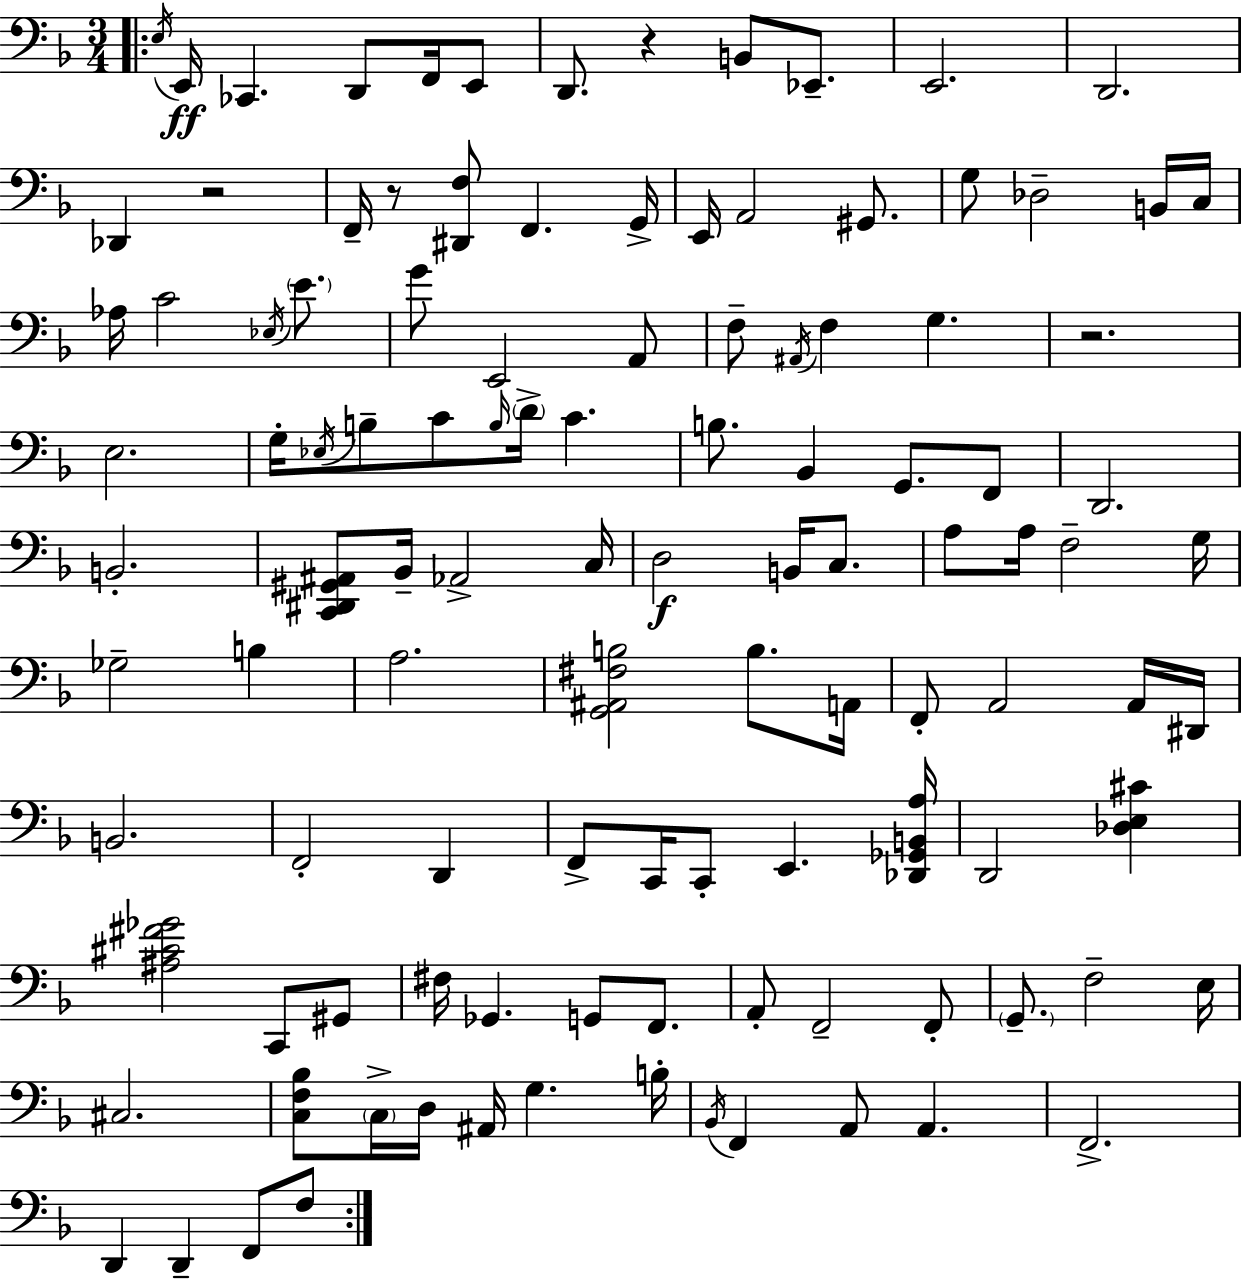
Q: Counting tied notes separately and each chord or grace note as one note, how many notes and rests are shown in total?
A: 112